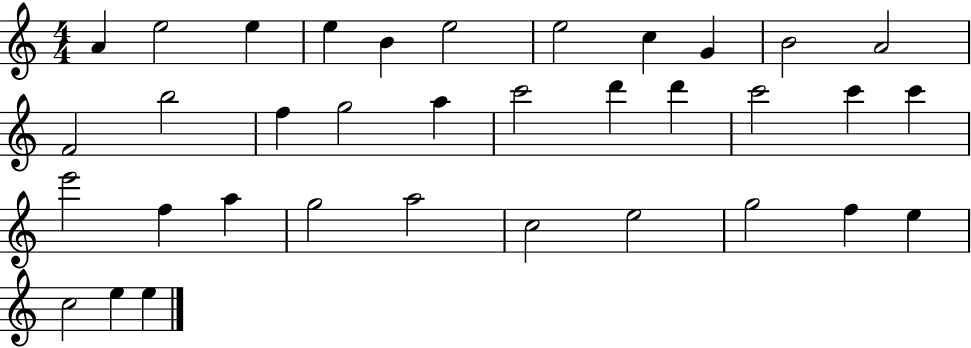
A4/q E5/h E5/q E5/q B4/q E5/h E5/h C5/q G4/q B4/h A4/h F4/h B5/h F5/q G5/h A5/q C6/h D6/q D6/q C6/h C6/q C6/q E6/h F5/q A5/q G5/h A5/h C5/h E5/h G5/h F5/q E5/q C5/h E5/q E5/q